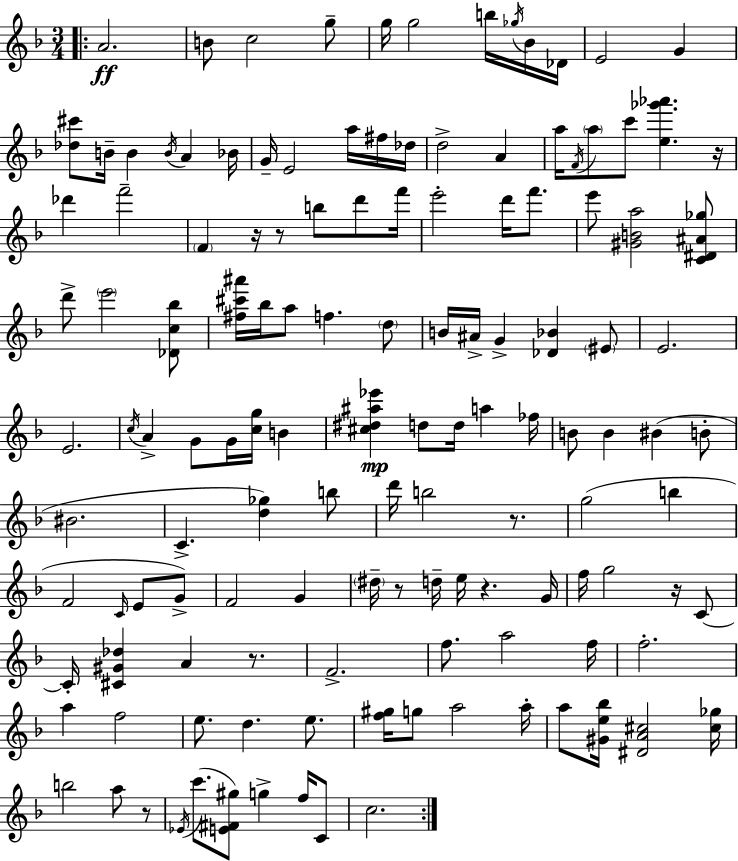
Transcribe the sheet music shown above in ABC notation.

X:1
T:
M:3/4
L:1/8
K:F
|: !ff!A6 | =B c4 !tenuto!g | g/2 g4 =b/2 {/_g/2} _B/2 _D/2 | E4 G2 |
[_d^c'] !tenuto!=B/2 =B2 {/=B/2} A2 _B/2 | !tenuto!G/2 E4 a/2 ^f/2 _d/2 | !accent!d4 A2 | a/2 {/F/2} a c' [e_g'_a']3 z/2 |
_d'2 !tenuto!f'4 | F2 z/2 z =b d' f'/2 | .e'4 d'/2 f'3/2 | e' [^G=Ba]4 [C^D^A_g] |
!accent!d' e'4 [_Dcb] | [^f^c'^a']/2 b/2 =a =f3 d | =B/2 !accent!^A/2 !accent!G2 [_D_B]2 ^E | E6 |
E6 | {/c/2} !accent!A2 G G/2 [cg]/2 =B2 | !mp![^c^d^a_e']2 =d =d/2 =a2 _f/2 | =B =B2 (^B2 .=B |
^B6 | !accent!C3 [d_g]2) =b | d'/2 =b4 z3/2 | (g4 =b2 |
F4 {C/2} E !accent!G) | F4 G2 | !tenuto!^d/2 z !tenuto!=d/2 e/2 z3 G/2 | f/2 g4 z/2 C- |
.C/2 [^C^G_d]2 A2 z3/2 | !accent!F6 | f3/2 a4 f/2 | .f6 |
a2 f4 | e3/2 d3 e3/2 | [f^g]/2 =g a4 .a/2 | a [^Geb]/2 [^DA^c]4 [^c_g]/2 |
=b4 a z | {/_E/2} (c'3/2 [=E^F^g]) !accent!=g2 =f/2 C | c6 :|